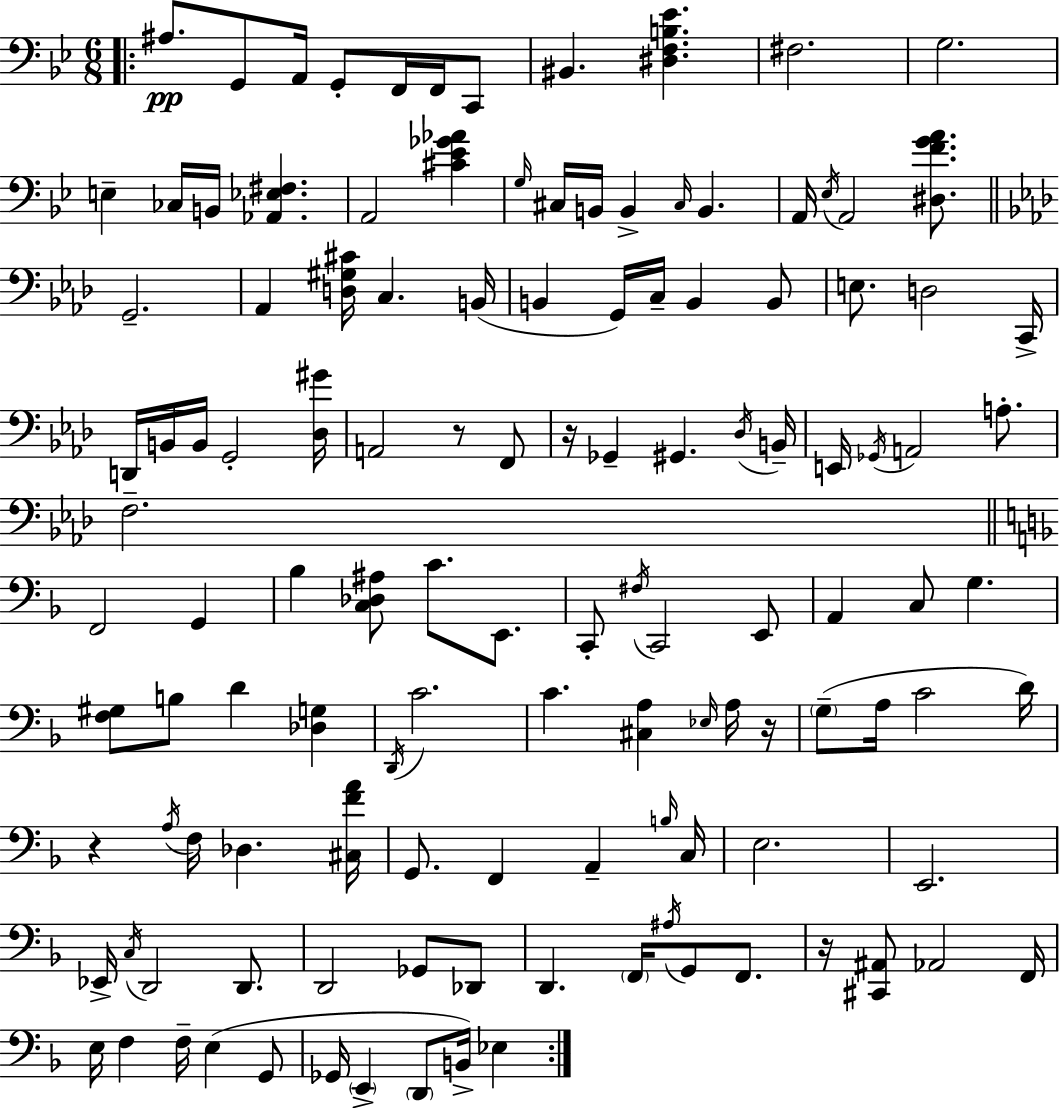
A#3/e. G2/e A2/s G2/e F2/s F2/s C2/e B#2/q. [D#3,F3,B3,Eb4]/q. F#3/h. G3/h. E3/q Cb3/s B2/s [Ab2,Eb3,F#3]/q. A2/h [C#4,Eb4,Gb4,Ab4]/q {G3/s} C#3/s B2/s B2/q {C#3/s} B2/q. A2/s {Eb3/s} A2/h [D#3,F4,G4,A4]/e. G2/h. Ab2/q [D3,G#3,C#4]/s C3/q. B2/s B2/q G2/s C3/s B2/q B2/e E3/e. D3/h C2/s D2/s B2/s B2/s G2/h [Db3,G#4]/s A2/h R/e F2/e R/s Gb2/q G#2/q. {Db3/s} B2/s E2/s {Gb2/s} A2/h A3/e. F3/h. F2/h G2/q Bb3/q [C3,Db3,A#3]/e C4/e. E2/e. C2/e {F#3/s} C2/h E2/e A2/q C3/e G3/q. [F3,G#3]/e B3/e D4/q [Db3,G3]/q {D2/s} C4/h. C4/q. [C#3,A3]/q {Eb3/s} A3/s R/s G3/e A3/s C4/h D4/s R/q {A3/s} F3/s Db3/q. [C#3,F4,A4]/s G2/e. F2/q A2/q {B3/s} C3/s E3/h. E2/h. Eb2/s {C3/s} D2/h D2/e. D2/h Gb2/e Db2/e D2/q. F2/s {A#3/s} G2/e F2/e. R/s [C#2,A#2]/e Ab2/h F2/s E3/s F3/q F3/s E3/q G2/e Gb2/s E2/q D2/e B2/s Eb3/q